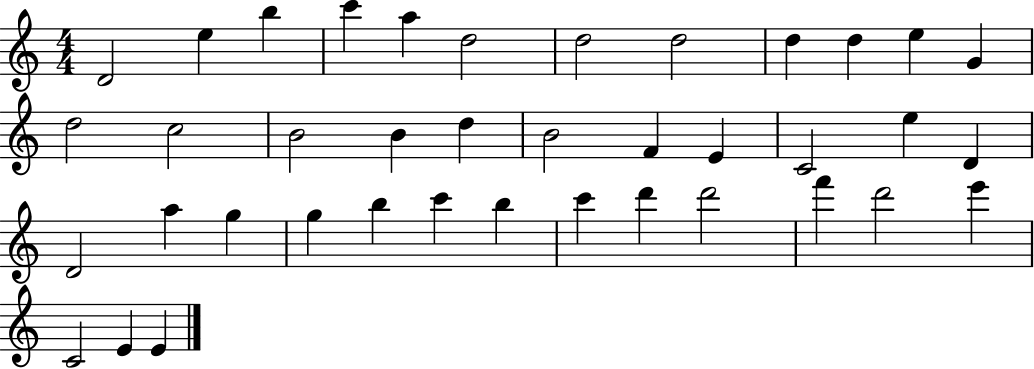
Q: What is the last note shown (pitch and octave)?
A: E4